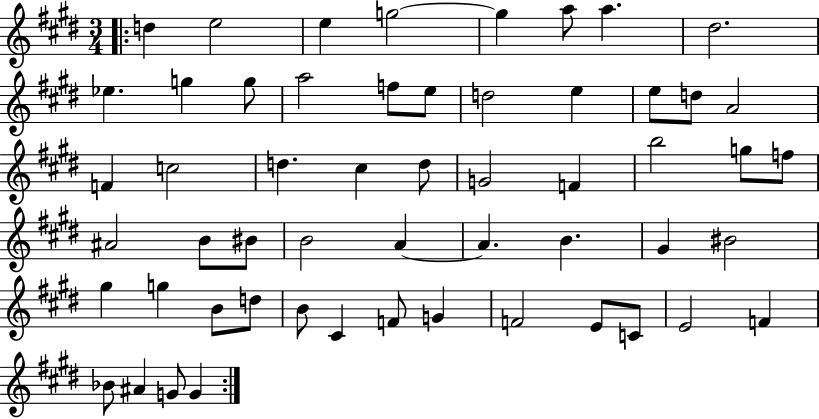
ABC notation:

X:1
T:
M:3/4
L:1/8
K:E
|: =d2 e4 | e2 =g4- | =g2 a a3 | d6 |
_e3 =g2 =g | a4 =f e | =d4 e2 | e =d A4 |
=F2 =c4 | =d3 c2 =d | =G4 =F2 | b4 =g =f |
^A4 B ^B | B4 A2- | A3 B3 | G2 ^B4 |
g2 =g2 B =d | B C2 =F =G2 | =F4 E =C | E4 =F2 |
_B ^A2 =G =G2 :|